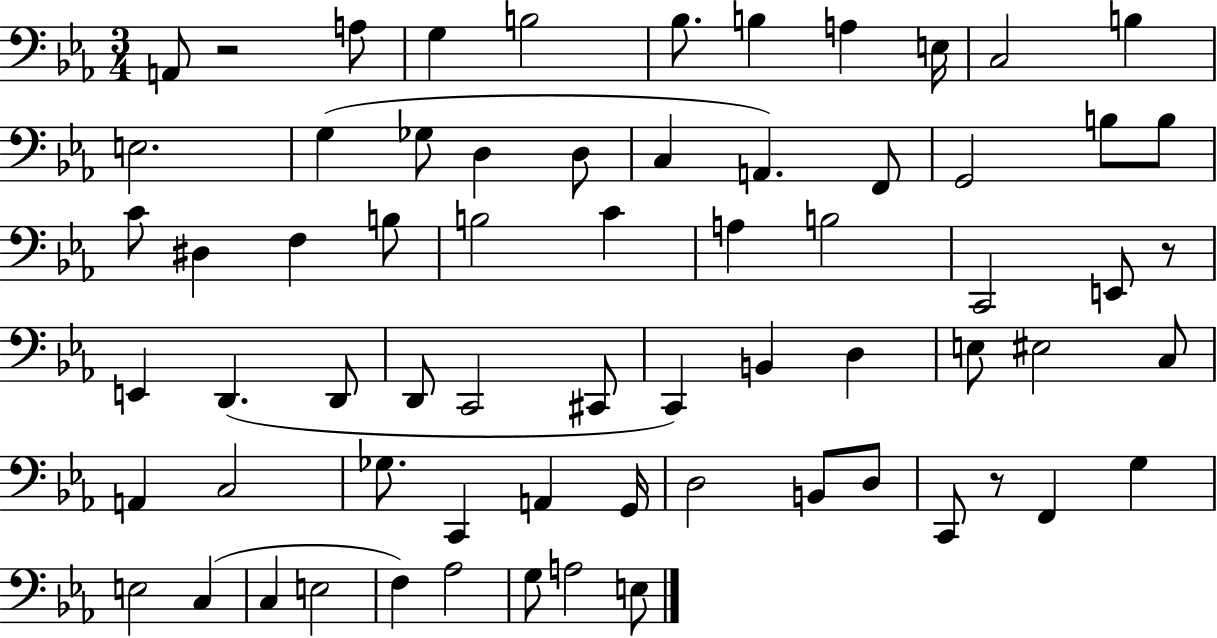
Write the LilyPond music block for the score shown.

{
  \clef bass
  \numericTimeSignature
  \time 3/4
  \key ees \major
  a,8 r2 a8 | g4 b2 | bes8. b4 a4 e16 | c2 b4 | \break e2. | g4( ges8 d4 d8 | c4 a,4.) f,8 | g,2 b8 b8 | \break c'8 dis4 f4 b8 | b2 c'4 | a4 b2 | c,2 e,8 r8 | \break e,4 d,4.( d,8 | d,8 c,2 cis,8 | c,4) b,4 d4 | e8 eis2 c8 | \break a,4 c2 | ges8. c,4 a,4 g,16 | d2 b,8 d8 | c,8 r8 f,4 g4 | \break e2 c4( | c4 e2 | f4) aes2 | g8 a2 e8 | \break \bar "|."
}